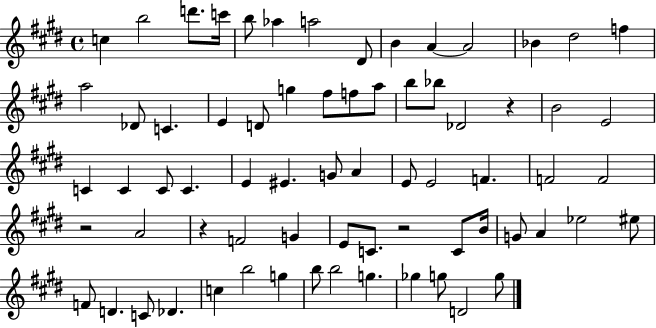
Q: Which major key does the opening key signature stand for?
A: E major